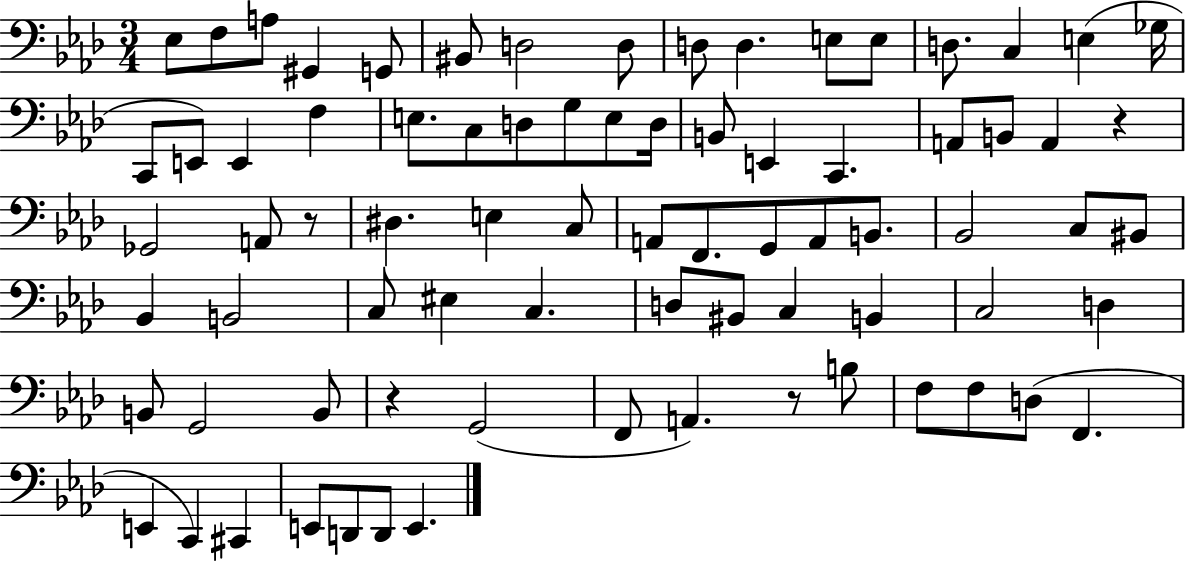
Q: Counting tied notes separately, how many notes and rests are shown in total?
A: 78